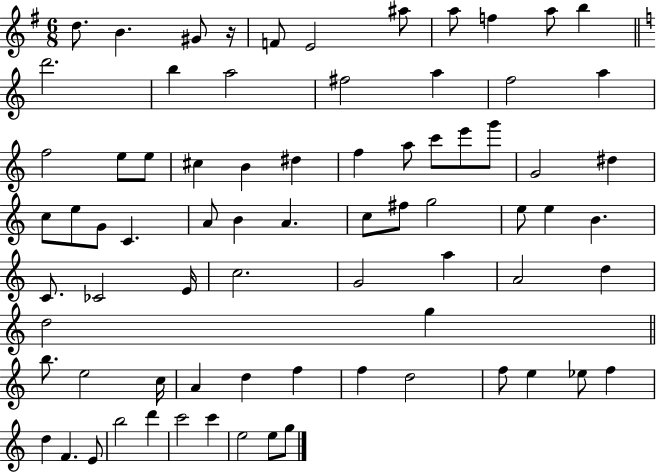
X:1
T:
M:6/8
L:1/8
K:G
d3/2 B3 ^G z/2 | =F E4 ^a | a =f2 a b2 ||
K:C
d'6 | b2 a4 | ^f4 a2 | f4 a2 |
f4 e e | ^c2 B2 ^d2 | f2 a c' e' g' | G4 ^d2 |
c e G C3 | A B2 A3 | c ^f g4 | e e2 B3 |
C3/2 _C4 E/2 | c6 | G4 a2 | A4 d2 |
d4 g2 ||
K:C
b3/2 e4 c/2 | A2 d2 f2 | f2 d4 | f e2 _e f2 |
d2 F3 E | b4 d'2 | c'4 c'2 | e4 e g |]